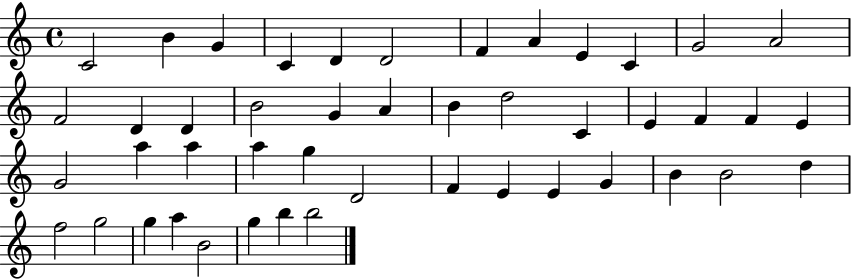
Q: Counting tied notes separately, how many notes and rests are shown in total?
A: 46